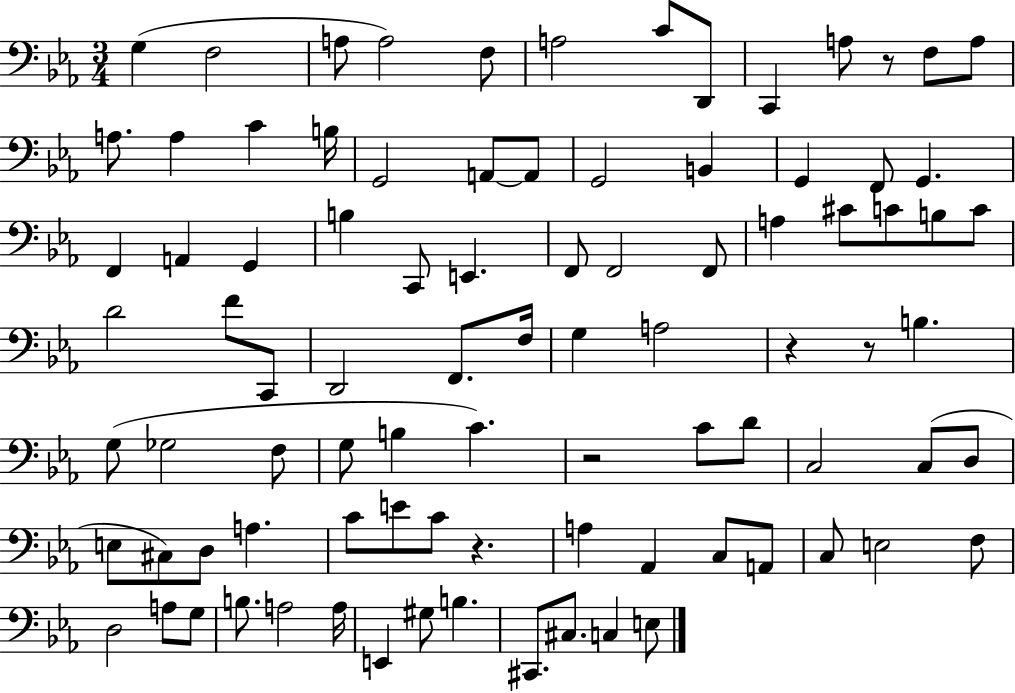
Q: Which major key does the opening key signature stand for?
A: Eb major